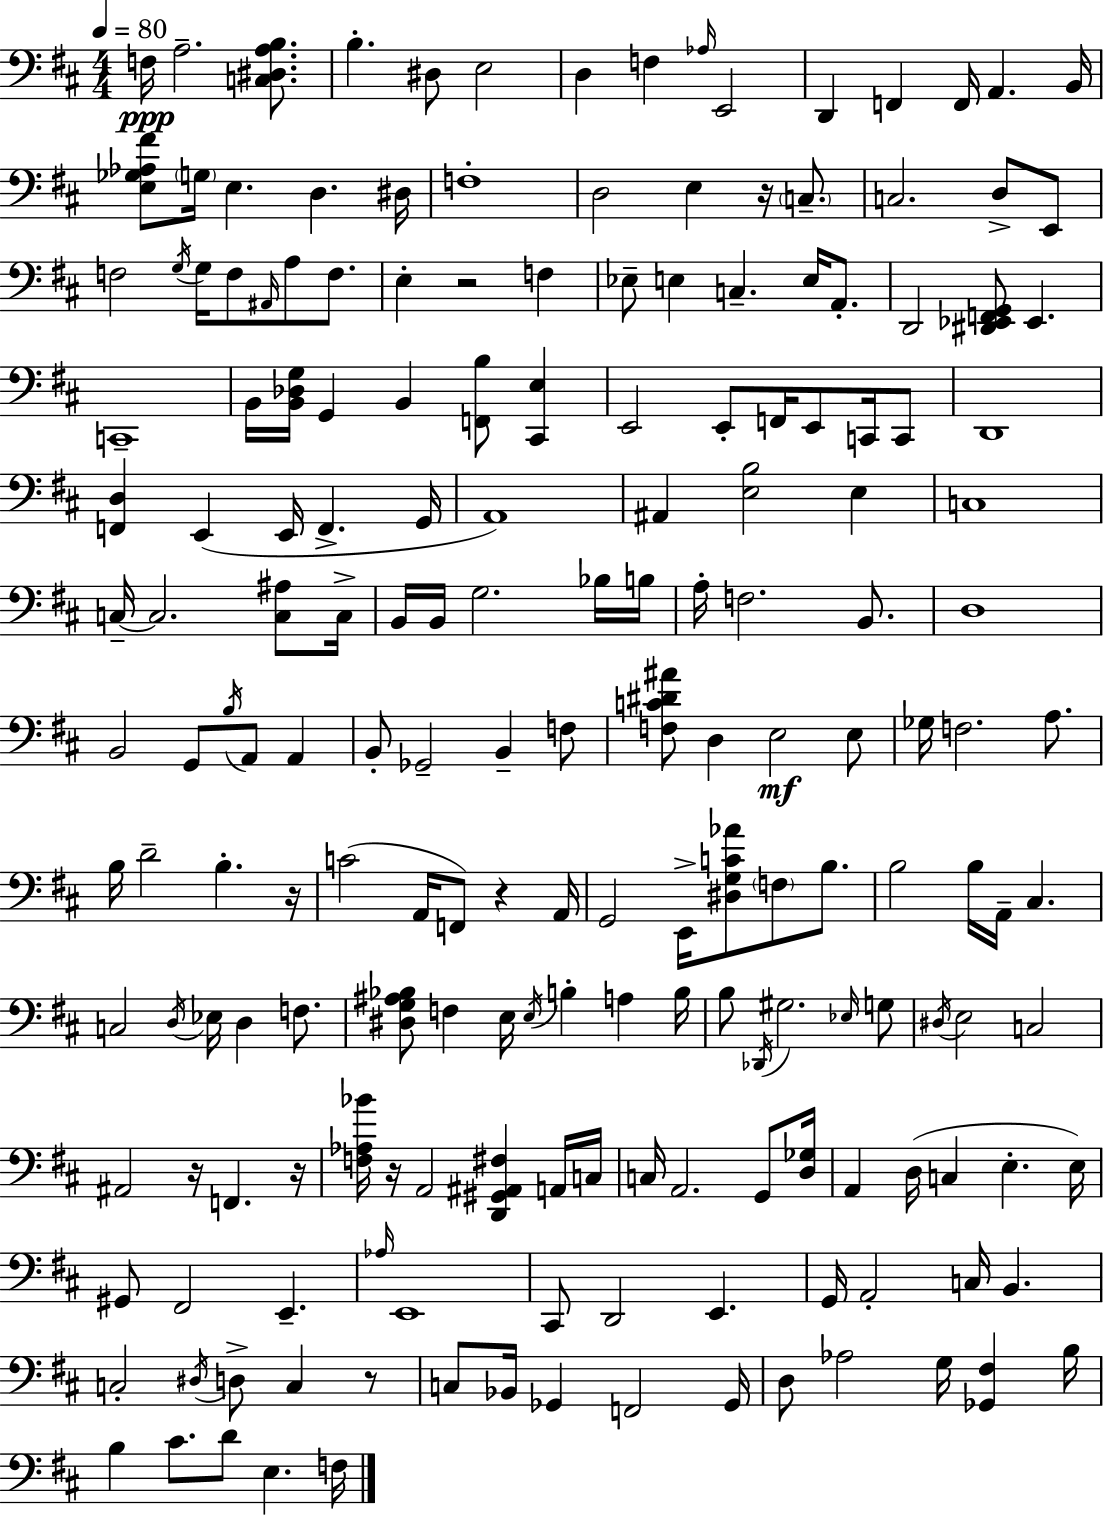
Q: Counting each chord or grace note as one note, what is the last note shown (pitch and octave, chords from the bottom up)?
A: F3